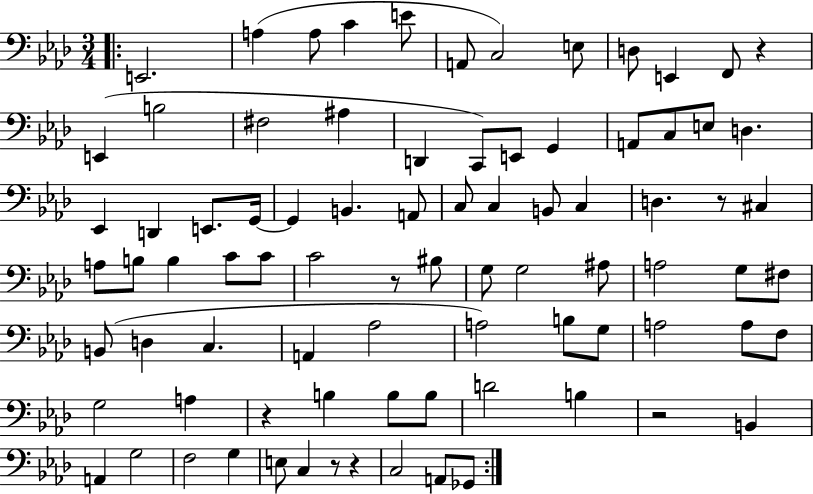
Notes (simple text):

E2/h. A3/q A3/e C4/q E4/e A2/e C3/h E3/e D3/e E2/q F2/e R/q E2/q B3/h F#3/h A#3/q D2/q C2/e E2/e G2/q A2/e C3/e E3/e D3/q. Eb2/q D2/q E2/e. G2/s G2/q B2/q. A2/e C3/e C3/q B2/e C3/q D3/q. R/e C#3/q A3/e B3/e B3/q C4/e C4/e C4/h R/e B#3/e G3/e G3/h A#3/e A3/h G3/e F#3/e B2/e D3/q C3/q. A2/q Ab3/h A3/h B3/e G3/e A3/h A3/e F3/e G3/h A3/q R/q B3/q B3/e B3/e D4/h B3/q R/h B2/q A2/q G3/h F3/h G3/q E3/e C3/q R/e R/q C3/h A2/e Gb2/e